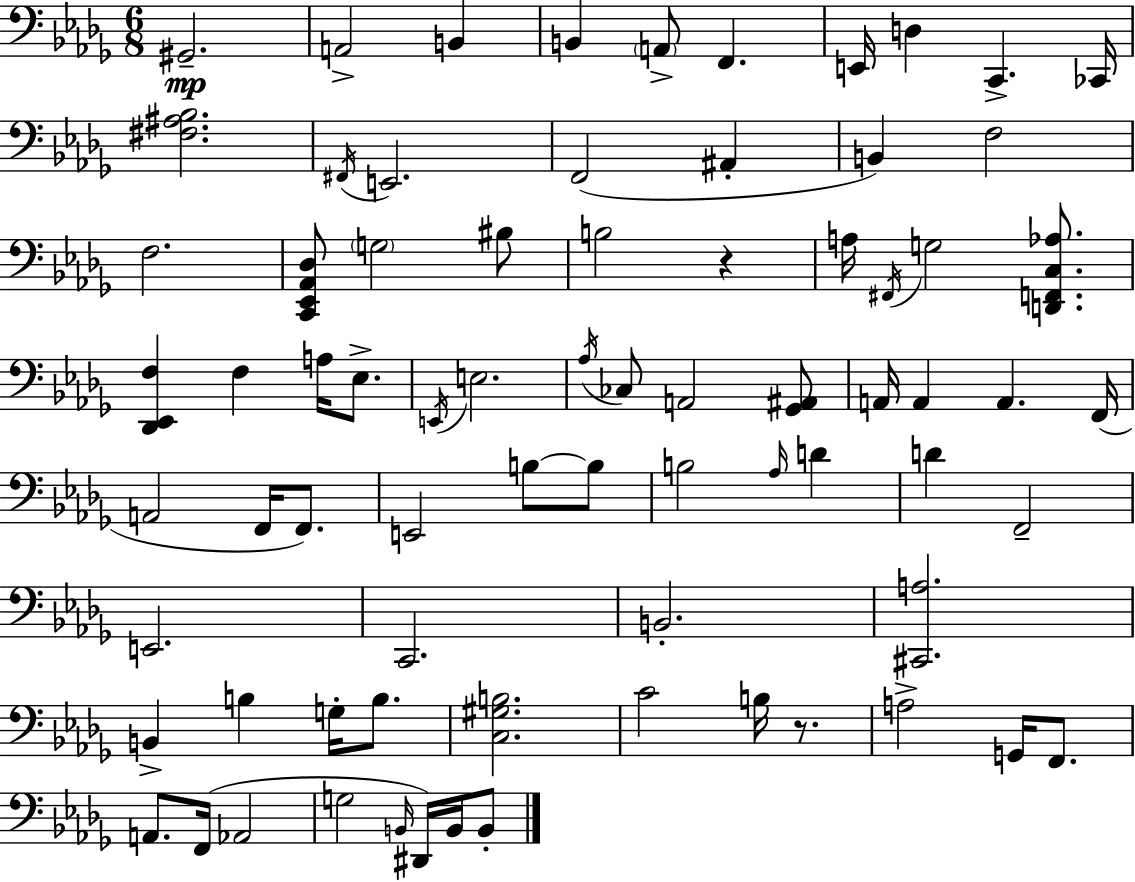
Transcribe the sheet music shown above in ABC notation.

X:1
T:
M:6/8
L:1/8
K:Bbm clef=bass
!mp!!tenuto!^G,,6 | !accent!=A,,4 =B,,2 | =B,,2 !accent!=A,, F,,3 | =E,,/2 =D,2 !accent!C,,3 _C,,/2 |
[^F,^A,B,]6 | {/^F,,/2} =E,,6 | (F,,4 .^A,,2 | =B,,2) F,4 |
F,6 | [C,,E,,A,,D,] =G,4 ^B, | =B,4 z2 | =A,/2 {/^F,,/2} =G,4 [=D,,=F,,C,_A,]3/2 |
[D,,E,,F,]2 F,2 =A,/2 !accent!E,3/2 | {/=E,,/2} =E,6 | {/A,/2} _C, =A,,4 [G,,^A,,] | =A,,/2 =A,,2 =A,,3 (F,,/2 |
=A,,4 F,,/2 F,,3/2) | =E,,4 =B,- =B, | =B,4 {A,/2} =D2 | =D2 !tenuto!F,,4 |
=E,,6 | C,,6 | .=B,,6 | [^C,,=A,]6 |
!accent!=B,,2 =B,2 .=G,/2 =B,3/2 | [C,^G,=B,]6 | C4 =B,/2 z3/2 | !accent!=A,4 =G,,/2 F,,3/2 |
=A,,3/2 (F,,/2 _A,,4 | =G,4 {=B,,/2} ^D,,/2) =B,,/2 .=B,, |]